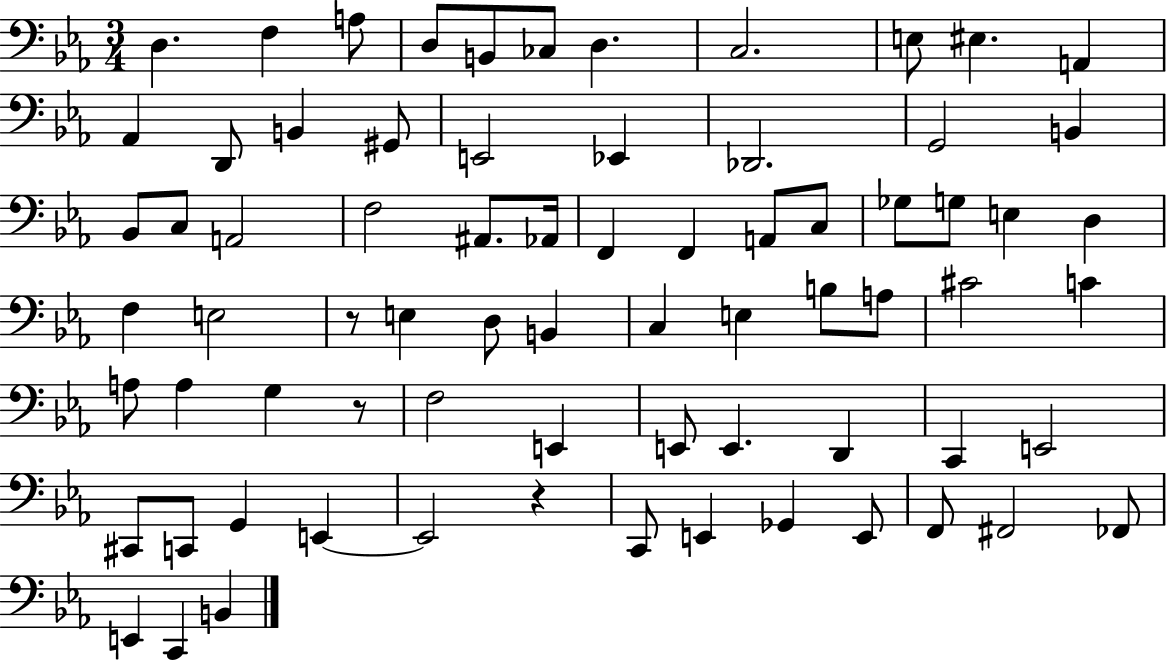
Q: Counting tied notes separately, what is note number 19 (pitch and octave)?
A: G2